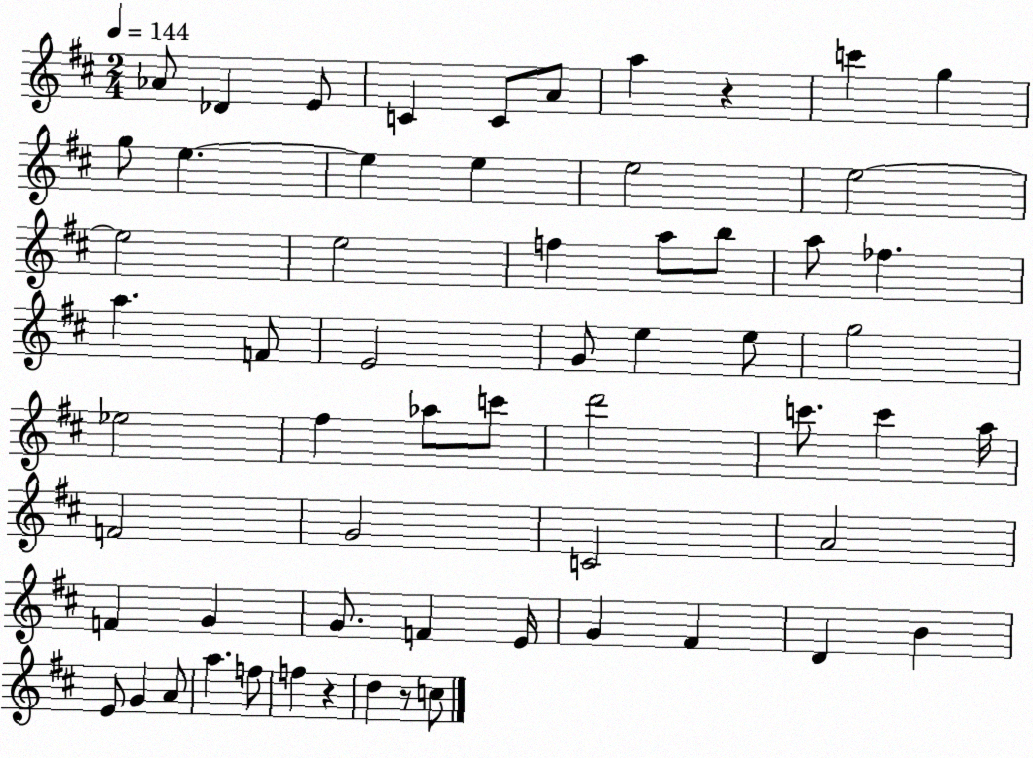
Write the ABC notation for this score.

X:1
T:
M:2/4
L:1/8
Q:1/4=144
K:D
_A _D2 E | =C2 =C A | a2 z2 | =c'2 g2 |
g e3- | e2 e2 | e4 | e4- |
e4 | e4 | =f2 a b | a _f3 |
a3 =F | E4 | G e2 e | g4 |
_e4 | f2 _a =c' | d'4 | =c'3/2 =c'2 a/2 |
=F4 | G4 | =C4 | A4 |
=F2 G2 | G3/2 =F2 E/2 | G2 F2 | D2 B2 |
E G2 A | a3 =f | =f2 z2 | d2 z =c |]